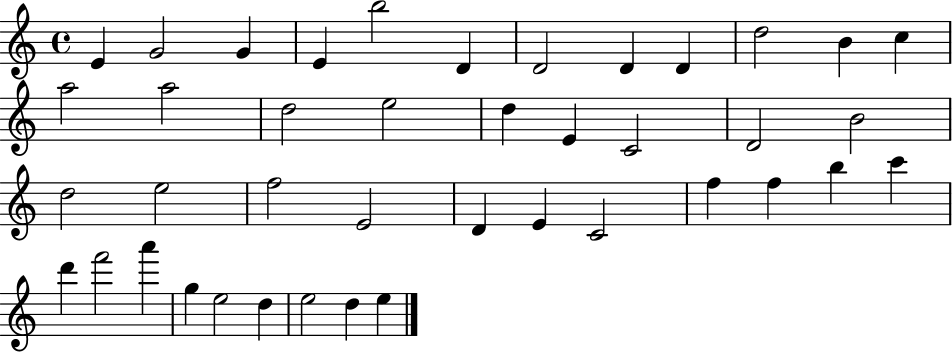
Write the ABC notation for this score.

X:1
T:
M:C
L:1/8
K:C
E2 G4 G2 | E2 b4 D2 | D4 D2 D2 | d4 B2 c2 |
a4 a4 | d4 e4 | d2 E2 C4 | D4 B4 |
d4 e4 | f4 E4 | D2 E2 C4 | f2 f2 b2 c'2 |
d'2 f'4 a'2 | g2 e4 d2 | e4 d2 e2 |]